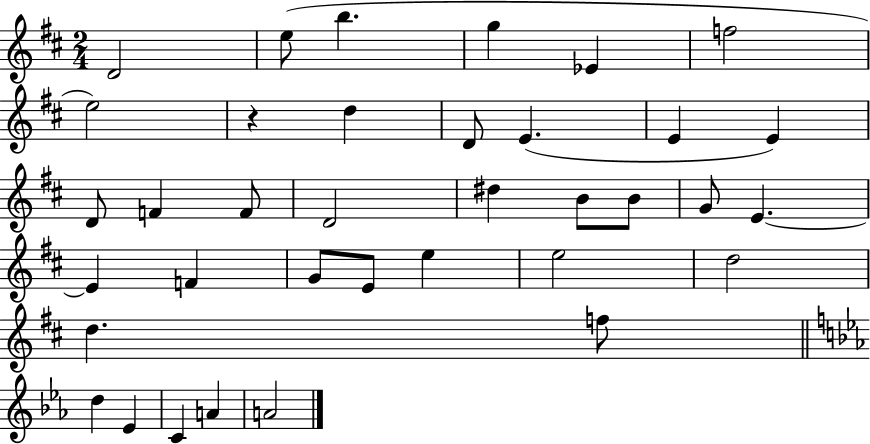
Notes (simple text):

D4/h E5/e B5/q. G5/q Eb4/q F5/h E5/h R/q D5/q D4/e E4/q. E4/q E4/q D4/e F4/q F4/e D4/h D#5/q B4/e B4/e G4/e E4/q. E4/q F4/q G4/e E4/e E5/q E5/h D5/h D5/q. F5/e D5/q Eb4/q C4/q A4/q A4/h